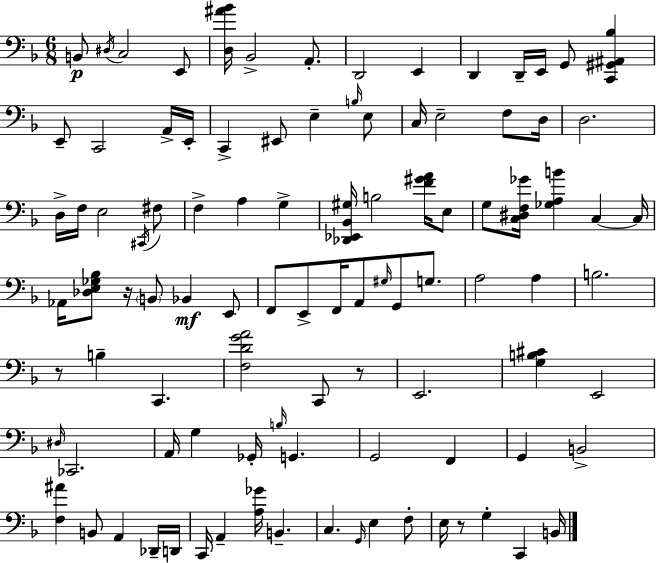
B2/e {D#3/s} C3/h E2/e [D3,A#4,Bb4]/s Bb2/h A2/e. D2/h E2/q D2/q D2/s E2/s G2/e [C2,G#2,A#2,Bb3]/q E2/e C2/h A2/s E2/s C2/q E#2/e E3/q {B3/s} E3/e C3/s E3/h F3/e D3/s D3/h. D3/s F3/s E3/h {C#2/s} F#3/e F3/q A3/q G3/q [Db2,Eb2,Bb2,G#3]/s B3/h [F4,G#4,A4]/s E3/e G3/e [C3,D#3,F3,Gb4]/s [Gb3,A3,B4]/q C3/q C3/s Ab2/s [Db3,E3,Gb3,Bb3]/e R/s B2/e Bb2/q E2/e F2/e E2/e F2/s A2/e {G#3/s} G2/e G3/e. A3/h A3/q B3/h. R/e B3/q C2/q. [F3,D4,G4,A4]/h C2/e R/e E2/h. [G3,B3,C#4]/q E2/h {D#3/s} Cb2/h. A2/s G3/q Gb2/s {B3/s} G2/q. G2/h F2/q G2/q B2/h [F3,A#4]/q B2/e A2/q Db2/s D2/s C2/s A2/q [A3,Gb4]/s B2/q. C3/q. {G2/s} E3/q F3/e E3/s R/e G3/q C2/q B2/s